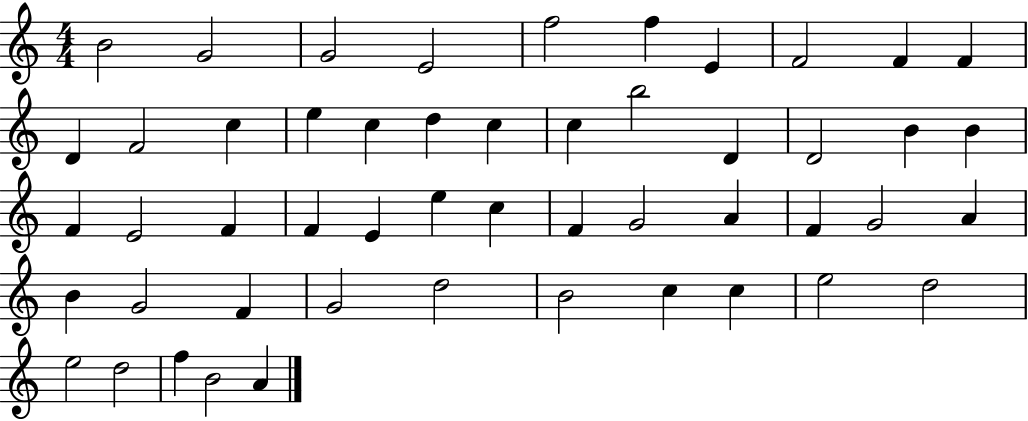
{
  \clef treble
  \numericTimeSignature
  \time 4/4
  \key c \major
  b'2 g'2 | g'2 e'2 | f''2 f''4 e'4 | f'2 f'4 f'4 | \break d'4 f'2 c''4 | e''4 c''4 d''4 c''4 | c''4 b''2 d'4 | d'2 b'4 b'4 | \break f'4 e'2 f'4 | f'4 e'4 e''4 c''4 | f'4 g'2 a'4 | f'4 g'2 a'4 | \break b'4 g'2 f'4 | g'2 d''2 | b'2 c''4 c''4 | e''2 d''2 | \break e''2 d''2 | f''4 b'2 a'4 | \bar "|."
}